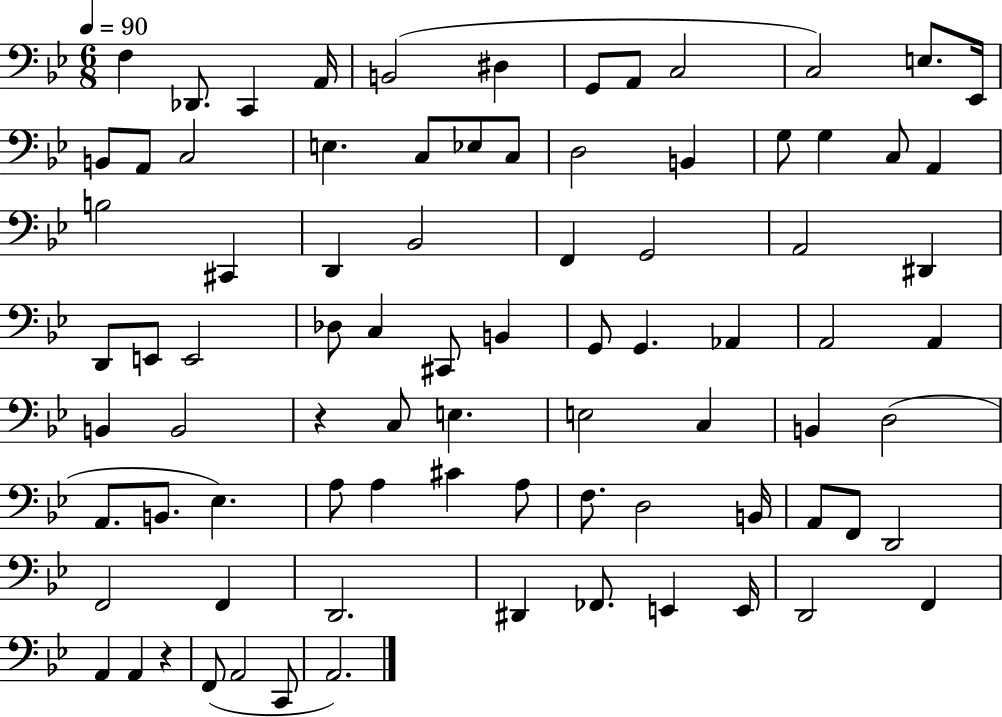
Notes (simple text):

F3/q Db2/e. C2/q A2/s B2/h D#3/q G2/e A2/e C3/h C3/h E3/e. Eb2/s B2/e A2/e C3/h E3/q. C3/e Eb3/e C3/e D3/h B2/q G3/e G3/q C3/e A2/q B3/h C#2/q D2/q Bb2/h F2/q G2/h A2/h D#2/q D2/e E2/e E2/h Db3/e C3/q C#2/e B2/q G2/e G2/q. Ab2/q A2/h A2/q B2/q B2/h R/q C3/e E3/q. E3/h C3/q B2/q D3/h A2/e. B2/e. Eb3/q. A3/e A3/q C#4/q A3/e F3/e. D3/h B2/s A2/e F2/e D2/h F2/h F2/q D2/h. D#2/q Fb2/e. E2/q E2/s D2/h F2/q A2/q A2/q R/q F2/e A2/h C2/e A2/h.